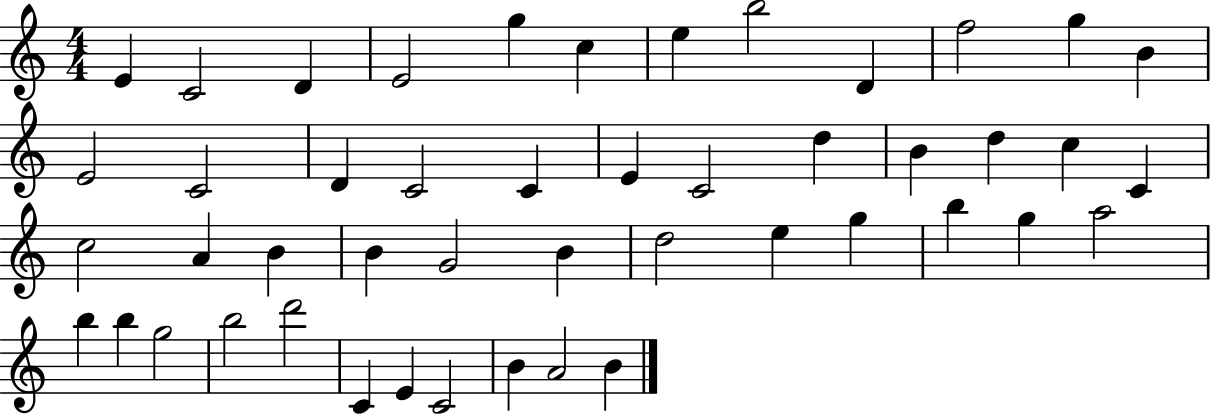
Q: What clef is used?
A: treble